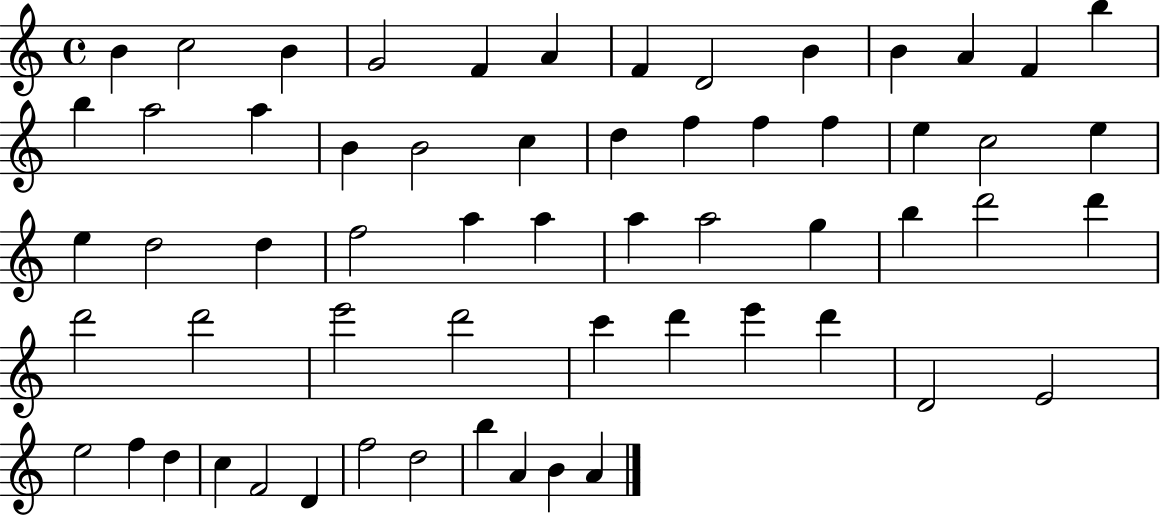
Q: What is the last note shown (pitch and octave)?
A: A4